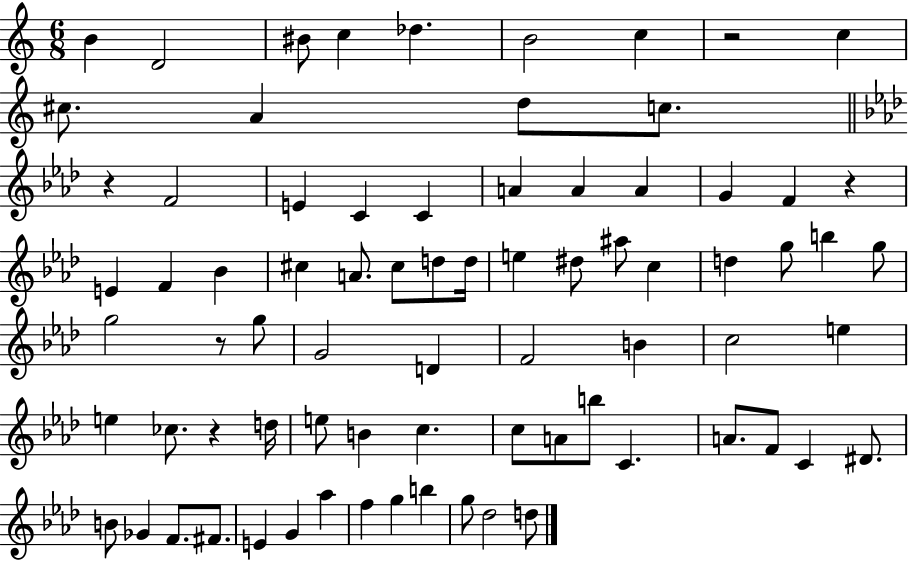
{
  \clef treble
  \numericTimeSignature
  \time 6/8
  \key c \major
  b'4 d'2 | bis'8 c''4 des''4. | b'2 c''4 | r2 c''4 | \break cis''8. a'4 d''8 c''8. | \bar "||" \break \key f \minor r4 f'2 | e'4 c'4 c'4 | a'4 a'4 a'4 | g'4 f'4 r4 | \break e'4 f'4 bes'4 | cis''4 a'8. cis''8 d''8 d''16 | e''4 dis''8 ais''8 c''4 | d''4 g''8 b''4 g''8 | \break g''2 r8 g''8 | g'2 d'4 | f'2 b'4 | c''2 e''4 | \break e''4 ces''8. r4 d''16 | e''8 b'4 c''4. | c''8 a'8 b''8 c'4. | a'8. f'8 c'4 dis'8. | \break b'8 ges'4 f'8. fis'8. | e'4 g'4 aes''4 | f''4 g''4 b''4 | g''8 des''2 d''8 | \break \bar "|."
}